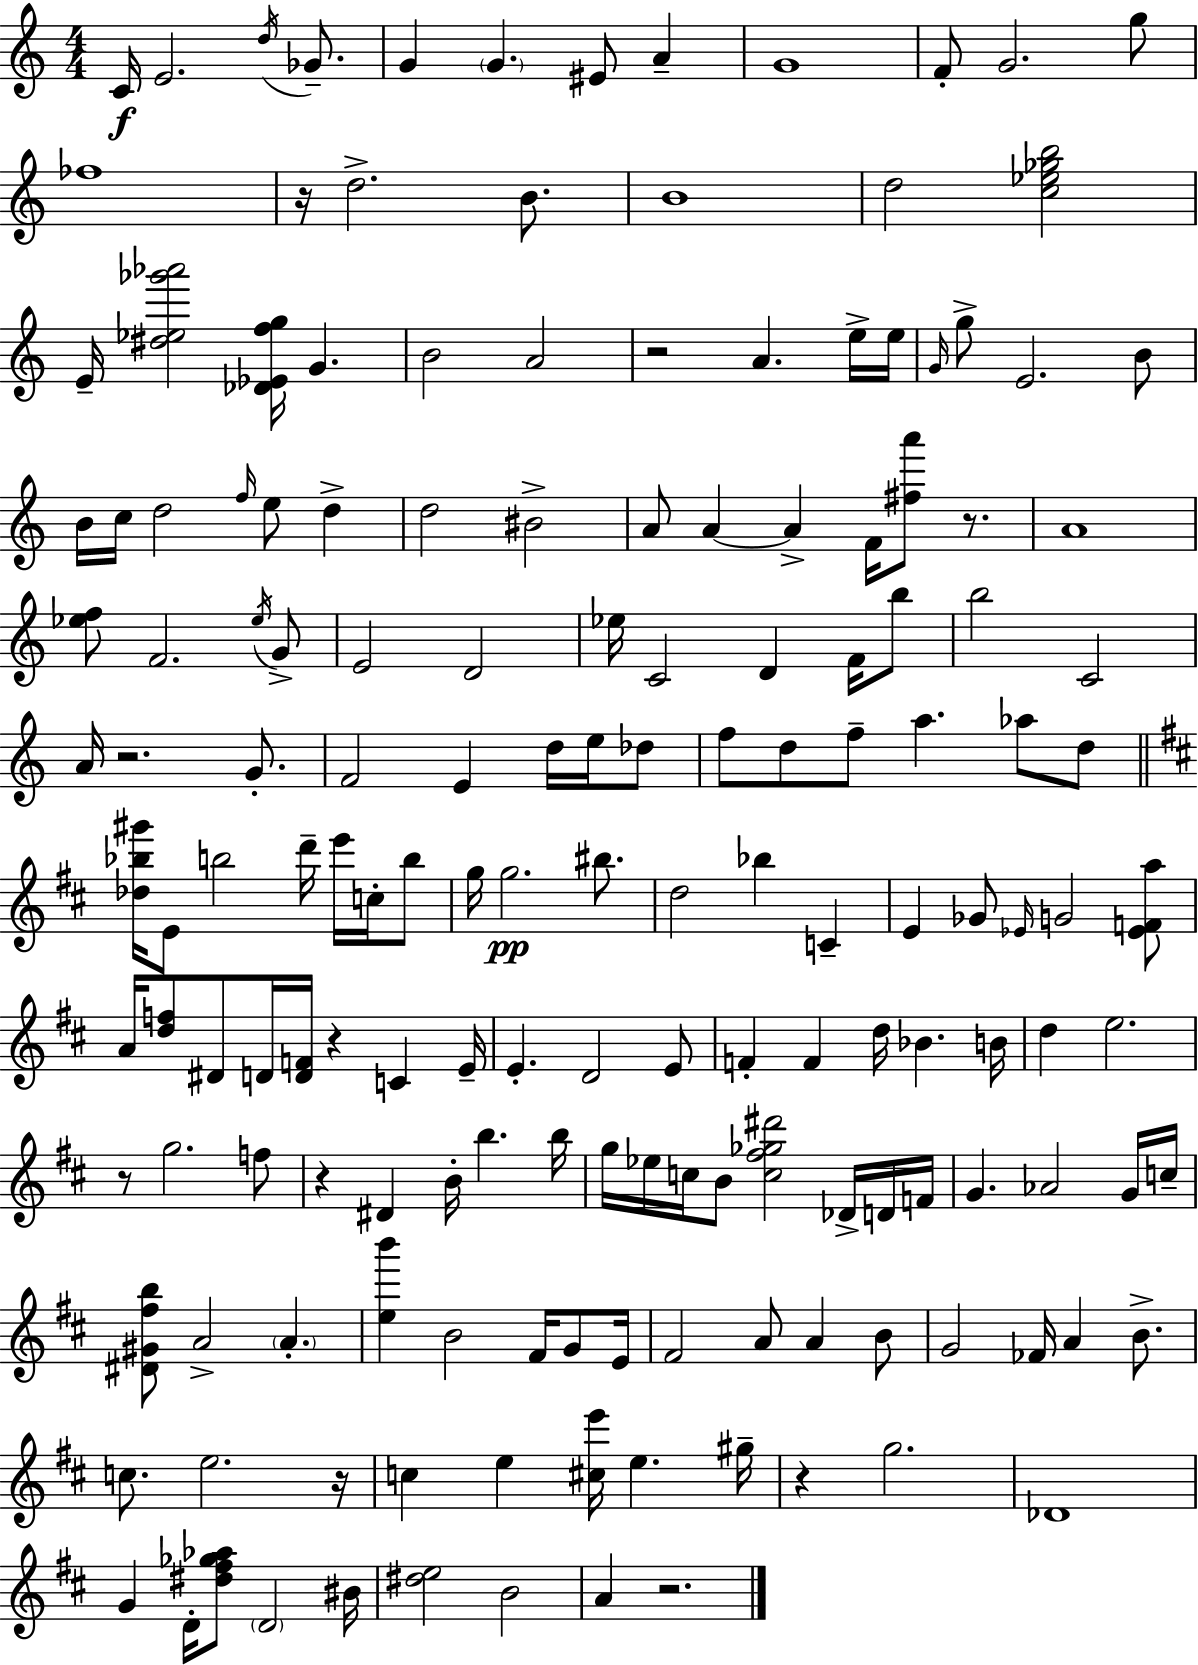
X:1
T:
M:4/4
L:1/8
K:Am
!f!C/2 E6 {/d/2} !tenuto!_G3/2 | G2 G3 ^E !tenuto!A2 | G8 | .F G6 g |
_f8 | z/2 !accent!d6 B3/2 | B8 | d4 [c_e_gb]4 |
!tenuto!E/2 [^d_e_g'_a']4 [_D_Ef=g]/2 =G3 | B4 A4 | z4 A3 !accent!e/2 e/2 | {G/2} !accent!g E6 B |
B/2 c/2 d4 {f/2} e !accent!d2 | d4 !accent!^B4 | A A2- !accent!A2 F/2 [^fa'] z3/2 | A8 |
[_ef] F6 {/_e/2} !accent!G | E4 D4 | _e/2 C4 D2 F/2 b | b4 C4 |
A/2 z6 .G3/2 | F4 E2 d/2 e/2 _d | f d !tenuto!f a3 _a d ||
K:D
[_d_b^g']/2 E =b4 !tenuto!=d'/2 e'/2 .=c/2 =b | g/2 !pp!g6 ^b3/2 | d4 _b2 !tenuto!=C2 | E2 _G {_E/2} =G4 [_E=Fa] |
A/2 [d=f] ^D =D/2 [=D=F]/2 z2 =C2 !tenuto!E/2 | .E3 D4 E | .=F2 =F2 d/2 _B3 =B/2 | d2 e6 |
z g6 =f | z2 ^D2 .B/2 b3 b/2 | g/2 _e/2 =c/2 B [=cf_g^d']4 !accent!_D/2 =D/2 =F/2 | G3 _A4 G/2 !tenuto!=c/2 |
[^D^Gfb] !accent!A4 .A3 | [eb']2 B4 F/2 G E/2 | F4 A A2 B | G4 _F/2 A2 !accent!B3/2 |
=c3/2 e6 z/2 | =c2 e2 [^ce']/2 e3 !tenuto!^g/2 | z2 g6 | _D8 |
G2 .D/2 [^df_g_a] =D4 ^B/2 | [^de]4 B4 | A2 z6 |]